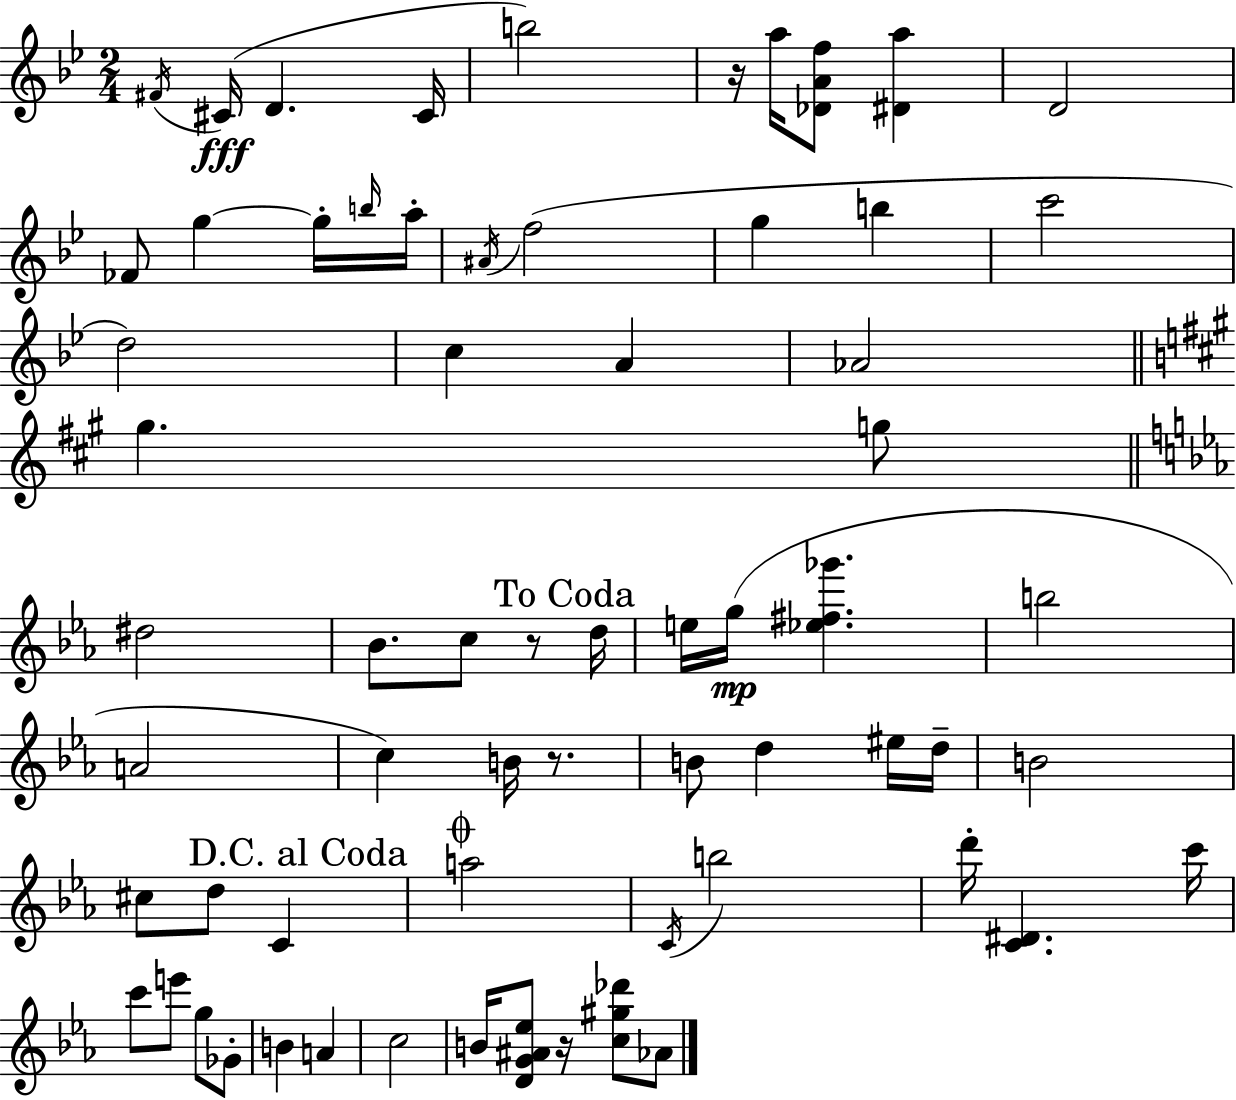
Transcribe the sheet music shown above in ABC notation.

X:1
T:
M:2/4
L:1/8
K:Bb
{/^F/2} (!fff!^C/2 D3 ^C/2 | =b4) | z/2 a/2 [_DAf] [^Da]2 | D4 |
_F g2- .g/2 {=b/2} .a/2 | {/^A/2} (f4 | g2 =b2 | c'4 |
d4) | c2 A2 | _A4 ||
K:A
g3 =g ||
K:Eb
^d4 | B3/2 c z d/2 "^To Coda"| =e/2 (!mp!g/2 [_e^f_g']3 | =b4 |
=A4 | c2) =B/2 z3/2 | =B d2 ^e/2 !tenuto!d/2 | =B4 |
^c d =C2 "^D.C. al Coda"| !coda!=a4 | {/C/2} =b4 | .d'/2 [C^D]3 c'/2 |
c' =e' g ._G | =B2 =A2 | c4 | =B/2 [DG^Ae] z/2 [c^g_d'] _A |]